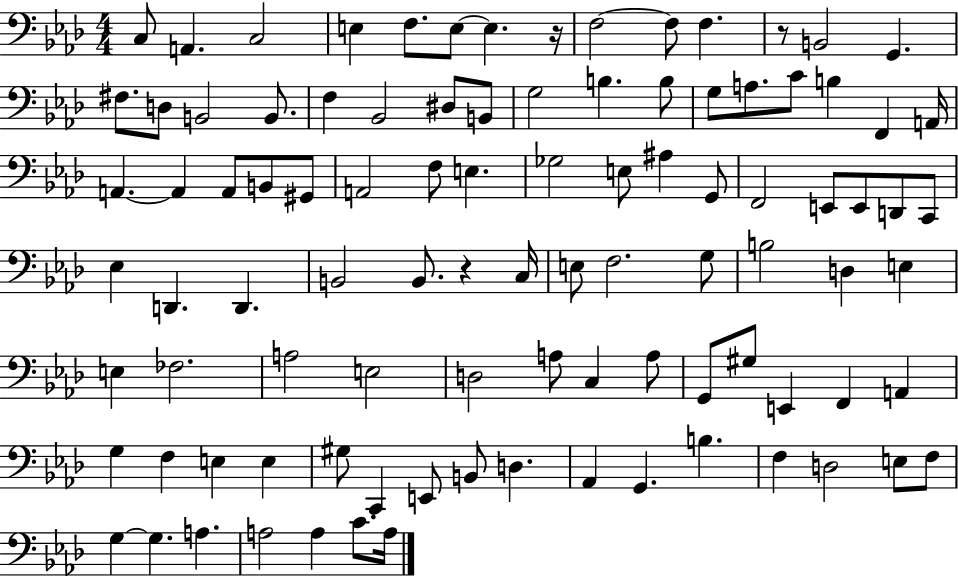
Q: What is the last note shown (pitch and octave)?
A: A3